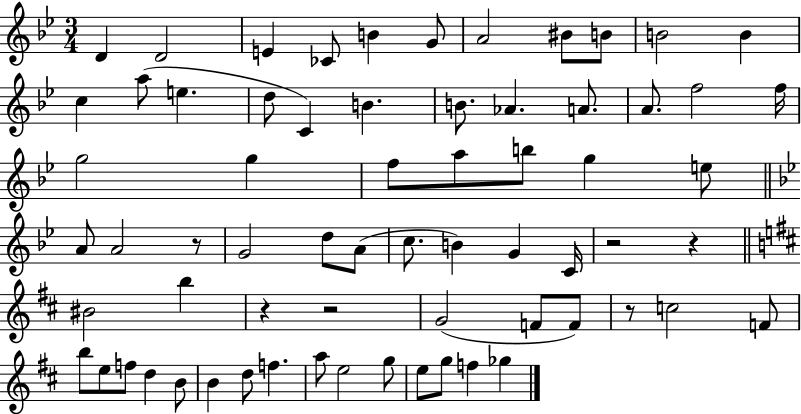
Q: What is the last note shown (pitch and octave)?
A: Gb5